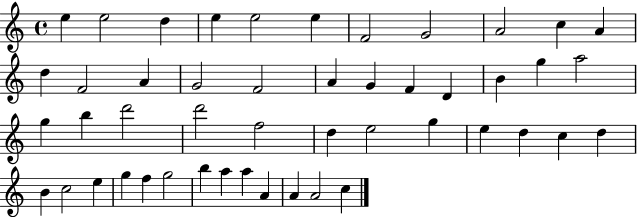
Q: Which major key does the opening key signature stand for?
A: C major